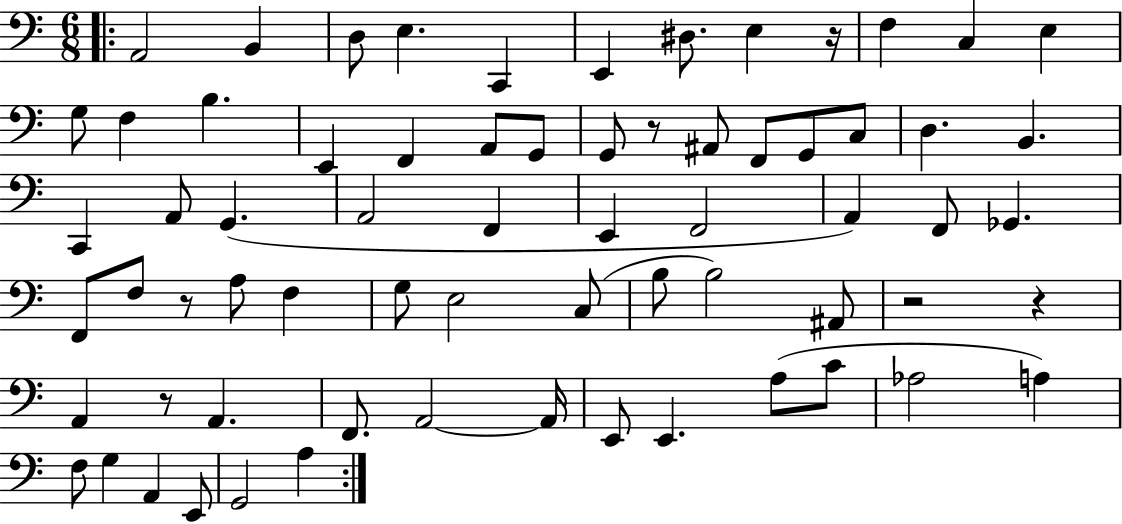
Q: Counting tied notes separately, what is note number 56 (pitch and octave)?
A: A3